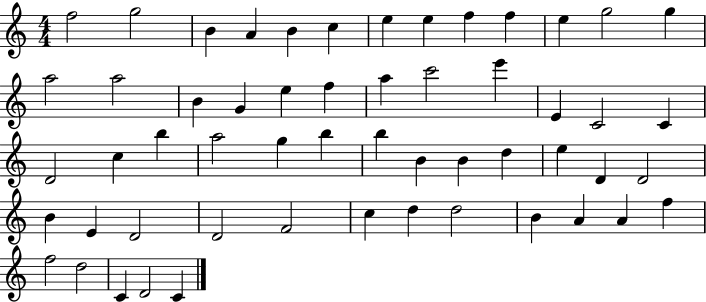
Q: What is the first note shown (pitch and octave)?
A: F5